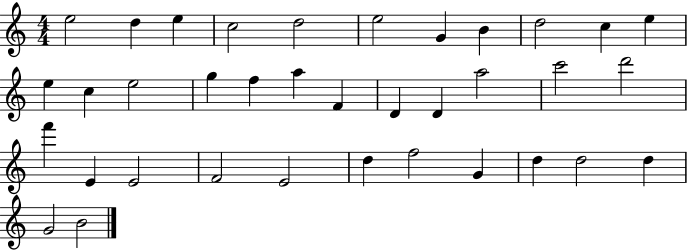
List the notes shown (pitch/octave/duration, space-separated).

E5/h D5/q E5/q C5/h D5/h E5/h G4/q B4/q D5/h C5/q E5/q E5/q C5/q E5/h G5/q F5/q A5/q F4/q D4/q D4/q A5/h C6/h D6/h F6/q E4/q E4/h F4/h E4/h D5/q F5/h G4/q D5/q D5/h D5/q G4/h B4/h